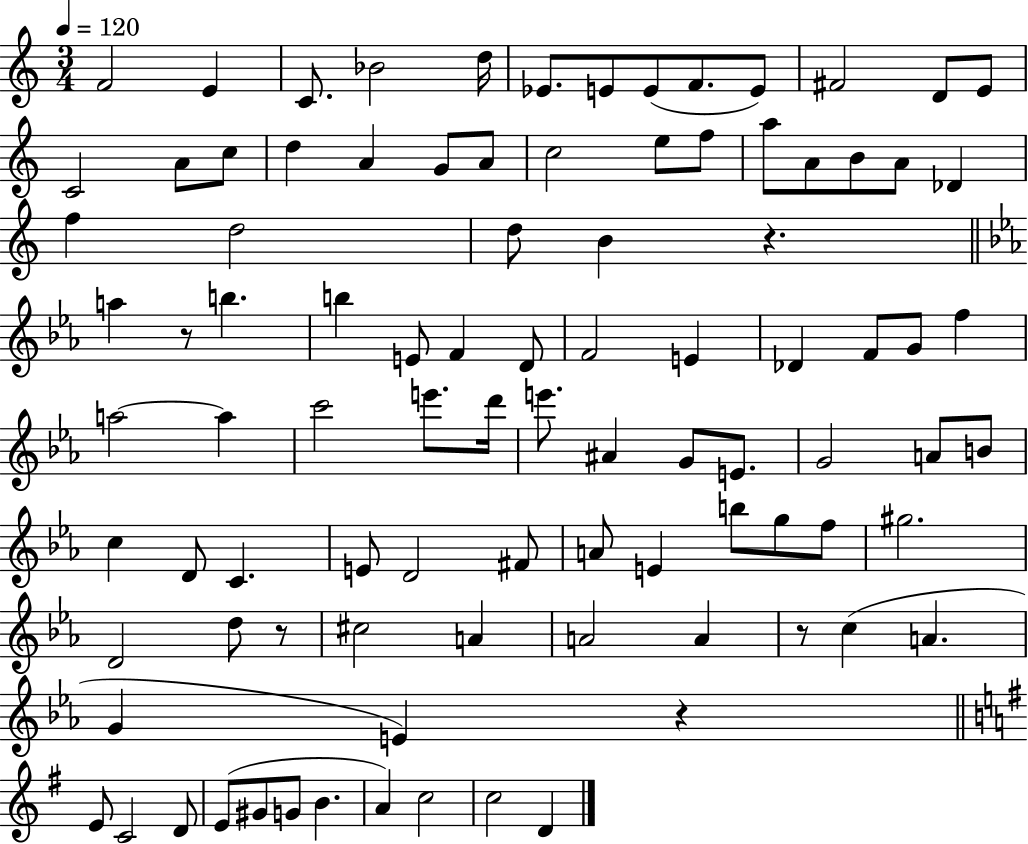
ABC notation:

X:1
T:
M:3/4
L:1/8
Q:1/4=120
K:C
F4 E2 | C3/2 _B4 d/2 | _E3/2 =E (=E F3/2 =E) | ^F4 D E |
C4 A c | d2 A2 G A | c4 e f | a A B A _D2 |
f2 d4 | d B2 z3 ||
K:Eb
=a2 z =b3 | =b2 =E F2 D | F4 =E2 | _D2 F G f2 |
=a4- =a2 | c'4 =e'3/2 d'/2 | =e'3/2 ^A2 G =E3/2 | G4 =A =B |
c2 D C3 | =E D4 ^F | =A =E2 =b g f | ^g6 |
D4 d z | ^c4 =A2 | =A4 =A2 | z (c2 =A3 |
G2 =E2) z2 ||
K:G
E C4 D | (E ^G =G B3 | A2) c4 | c4 D2 |]